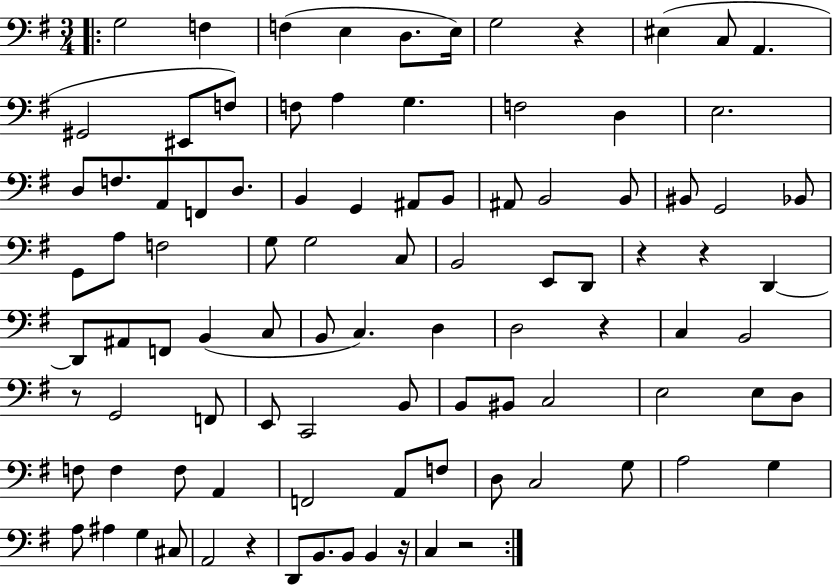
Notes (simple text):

G3/h F3/q F3/q E3/q D3/e. E3/s G3/h R/q E#3/q C3/e A2/q. G#2/h E#2/e F3/e F3/e A3/q G3/q. F3/h D3/q E3/h. D3/e F3/e. A2/e F2/e D3/e. B2/q G2/q A#2/e B2/e A#2/e B2/h B2/e B#2/e G2/h Bb2/e G2/e A3/e F3/h G3/e G3/h C3/e B2/h E2/e D2/e R/q R/q D2/q D2/e A#2/e F2/e B2/q C3/e B2/e C3/q. D3/q D3/h R/q C3/q B2/h R/e G2/h F2/e E2/e C2/h B2/e B2/e B#2/e C3/h E3/h E3/e D3/e F3/e F3/q F3/e A2/q F2/h A2/e F3/e D3/e C3/h G3/e A3/h G3/q A3/e A#3/q G3/q C#3/e A2/h R/q D2/e B2/e. B2/e B2/q R/s C3/q R/h